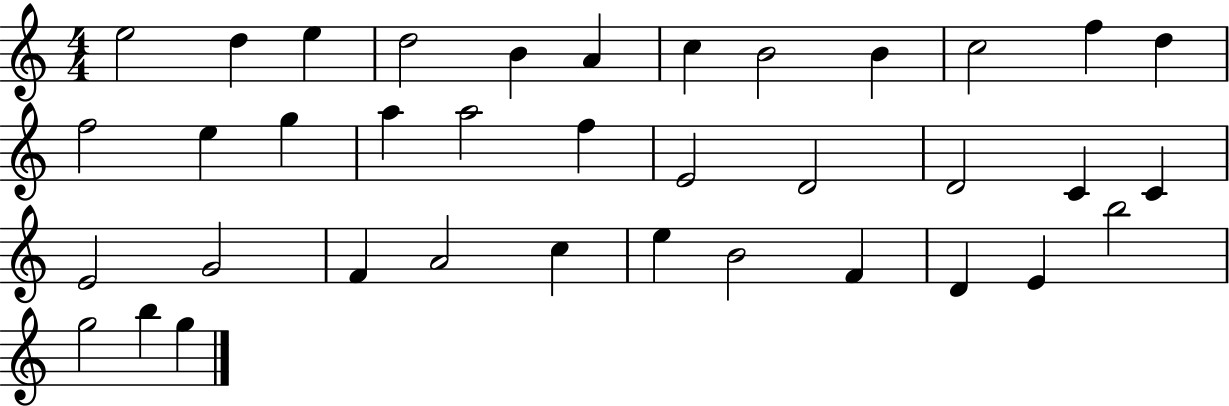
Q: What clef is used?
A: treble